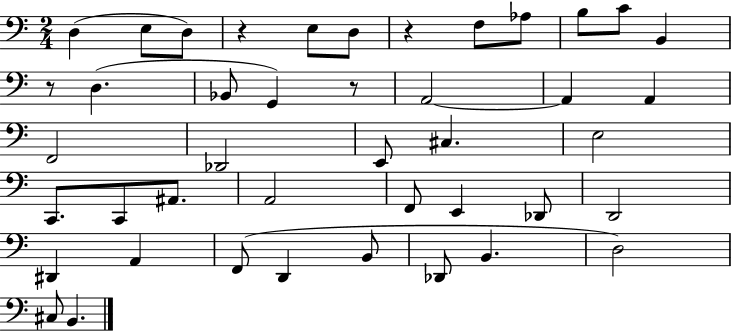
D3/q E3/e D3/e R/q E3/e D3/e R/q F3/e Ab3/e B3/e C4/e B2/q R/e D3/q. Bb2/e G2/q R/e A2/h A2/q A2/q F2/h Db2/h E2/e C#3/q. E3/h C2/e. C2/e A#2/e. A2/h F2/e E2/q Db2/e D2/h D#2/q A2/q F2/e D2/q B2/e Db2/e B2/q. D3/h C#3/e B2/q.